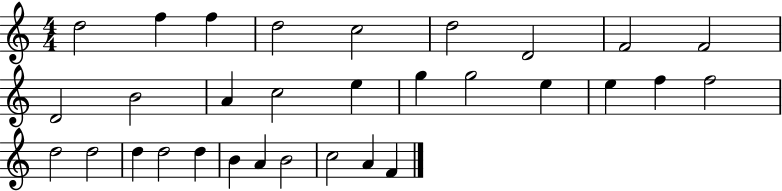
{
  \clef treble
  \numericTimeSignature
  \time 4/4
  \key c \major
  d''2 f''4 f''4 | d''2 c''2 | d''2 d'2 | f'2 f'2 | \break d'2 b'2 | a'4 c''2 e''4 | g''4 g''2 e''4 | e''4 f''4 f''2 | \break d''2 d''2 | d''4 d''2 d''4 | b'4 a'4 b'2 | c''2 a'4 f'4 | \break \bar "|."
}